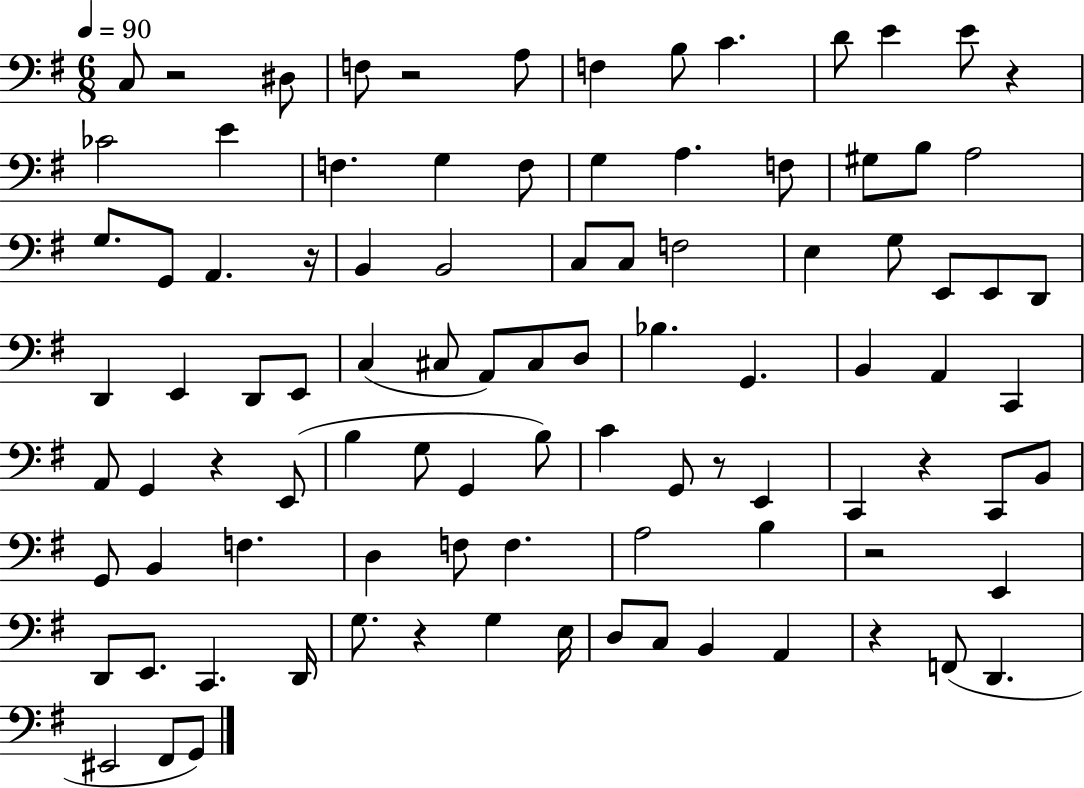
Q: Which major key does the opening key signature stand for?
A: G major